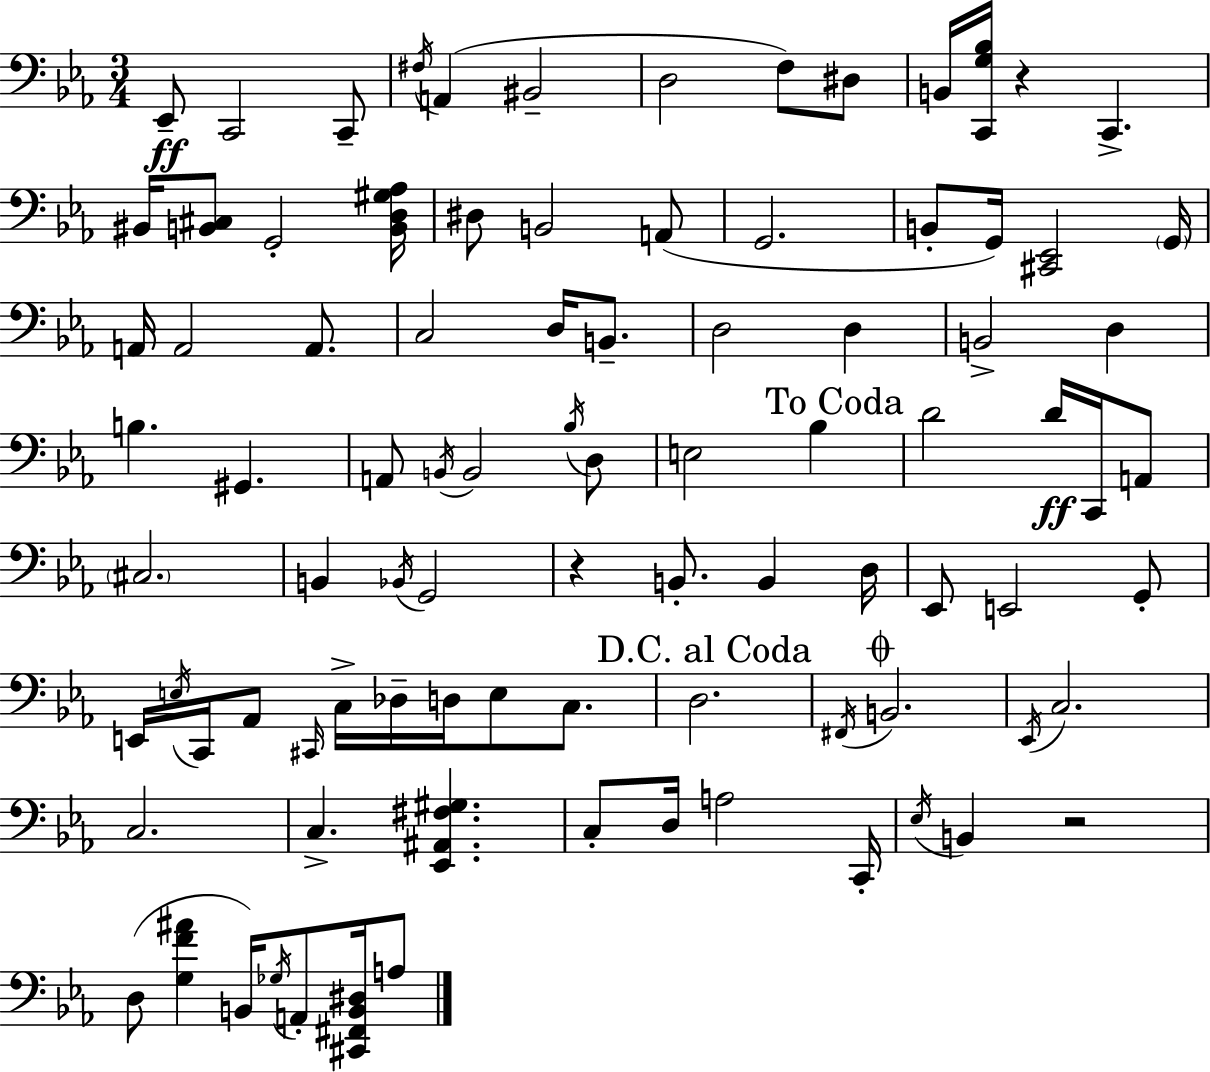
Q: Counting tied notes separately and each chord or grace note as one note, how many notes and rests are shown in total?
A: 91